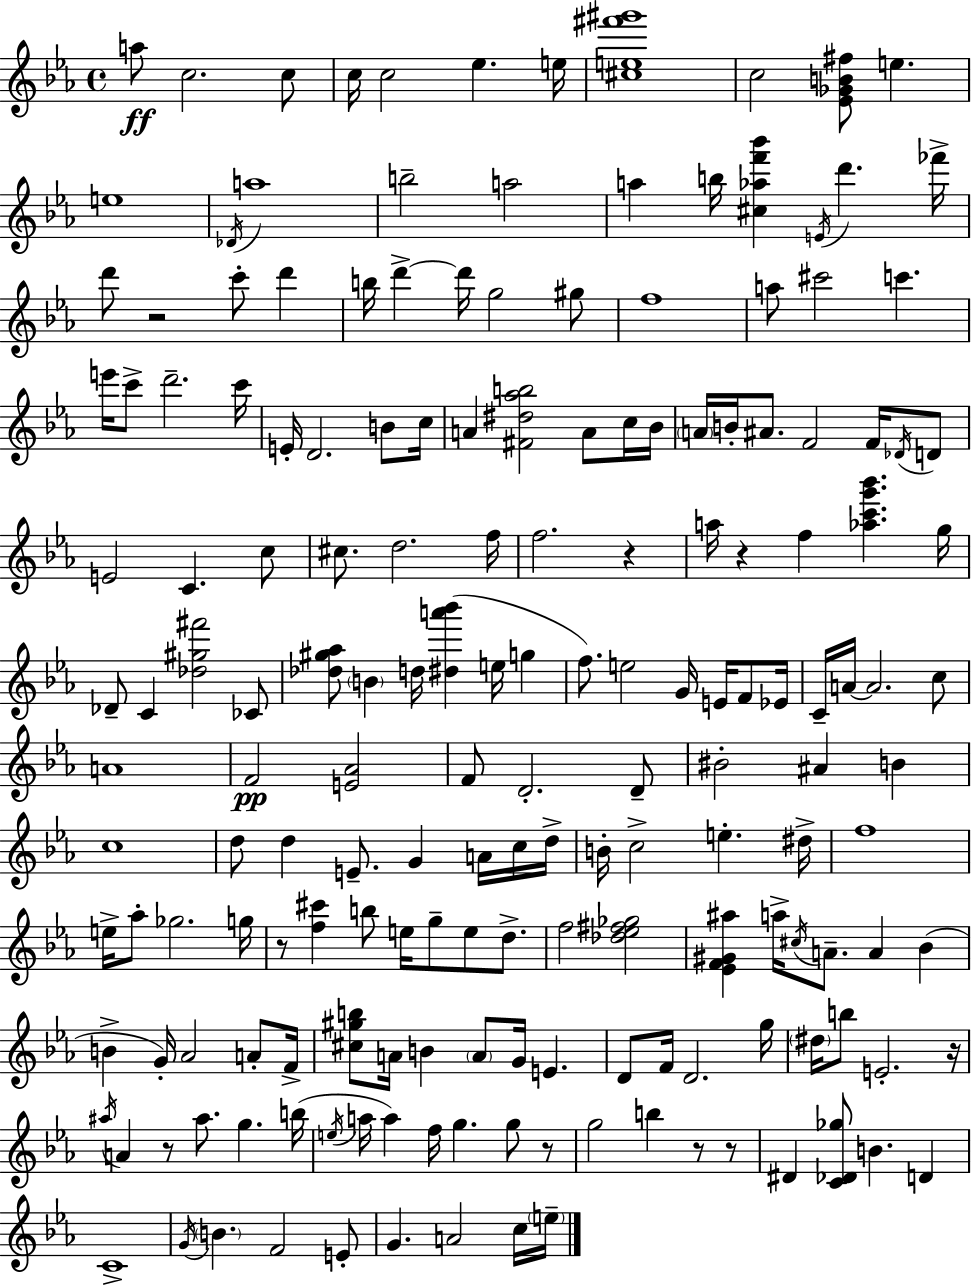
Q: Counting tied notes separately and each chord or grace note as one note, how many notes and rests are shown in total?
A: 178